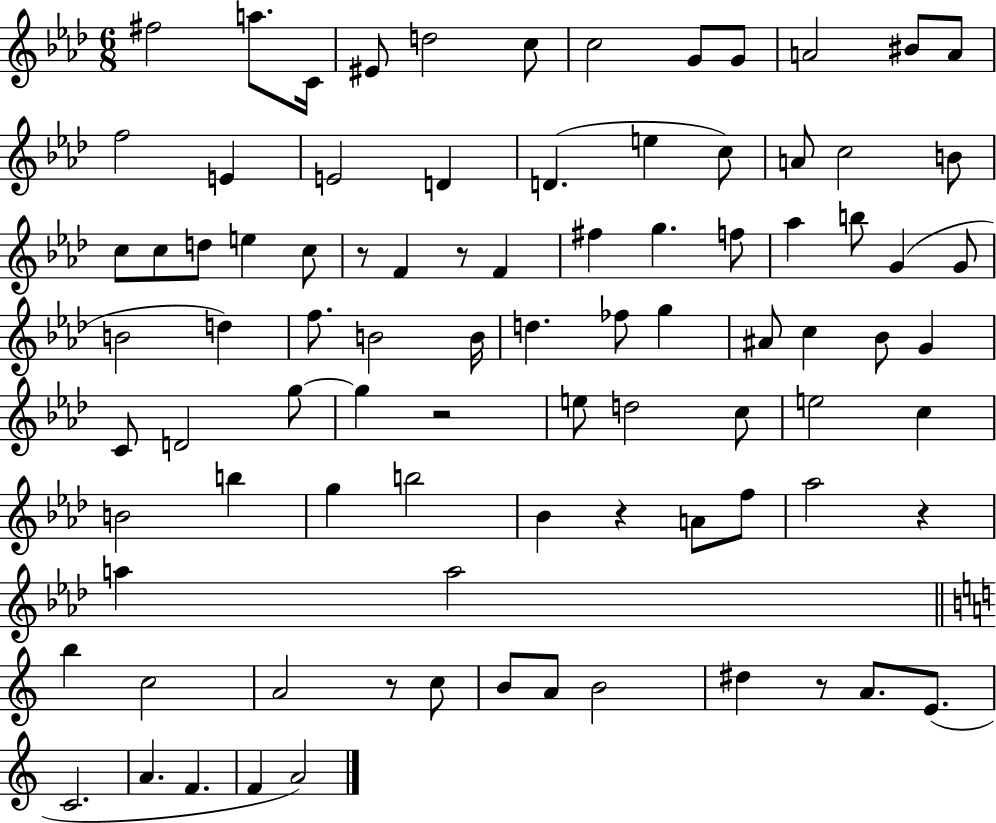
{
  \clef treble
  \numericTimeSignature
  \time 6/8
  \key aes \major
  fis''2 a''8. c'16 | eis'8 d''2 c''8 | c''2 g'8 g'8 | a'2 bis'8 a'8 | \break f''2 e'4 | e'2 d'4 | d'4.( e''4 c''8) | a'8 c''2 b'8 | \break c''8 c''8 d''8 e''4 c''8 | r8 f'4 r8 f'4 | fis''4 g''4. f''8 | aes''4 b''8 g'4( g'8 | \break b'2 d''4) | f''8. b'2 b'16 | d''4. fes''8 g''4 | ais'8 c''4 bes'8 g'4 | \break c'8 d'2 g''8~ | g''4 r2 | e''8 d''2 c''8 | e''2 c''4 | \break b'2 b''4 | g''4 b''2 | bes'4 r4 a'8 f''8 | aes''2 r4 | \break a''4 a''2 | \bar "||" \break \key c \major b''4 c''2 | a'2 r8 c''8 | b'8 a'8 b'2 | dis''4 r8 a'8. e'8.( | \break c'2. | a'4. f'4. | f'4 a'2) | \bar "|."
}